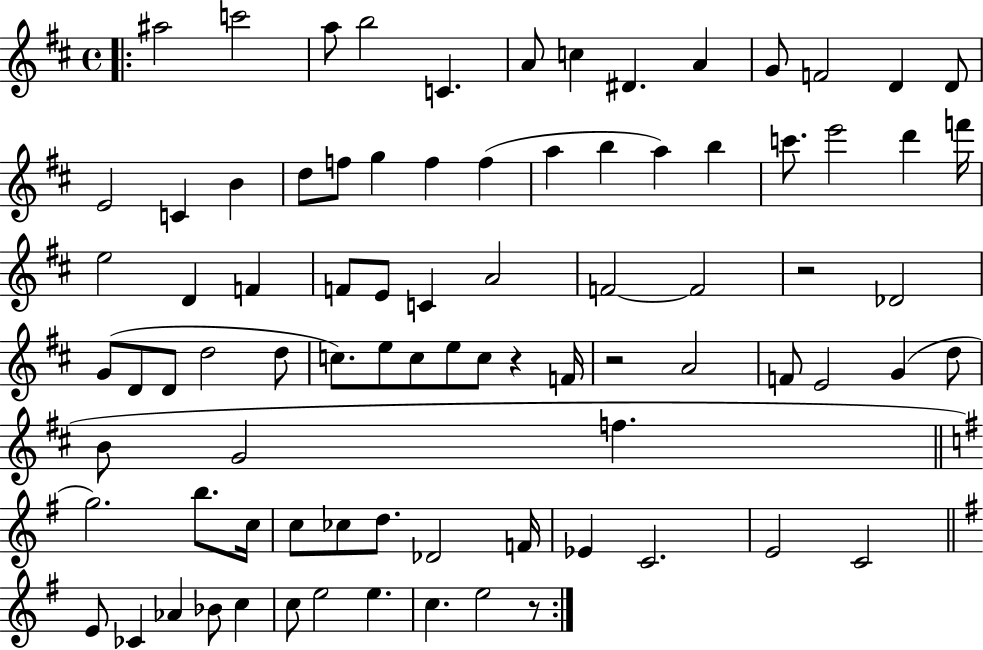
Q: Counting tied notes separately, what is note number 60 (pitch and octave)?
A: B5